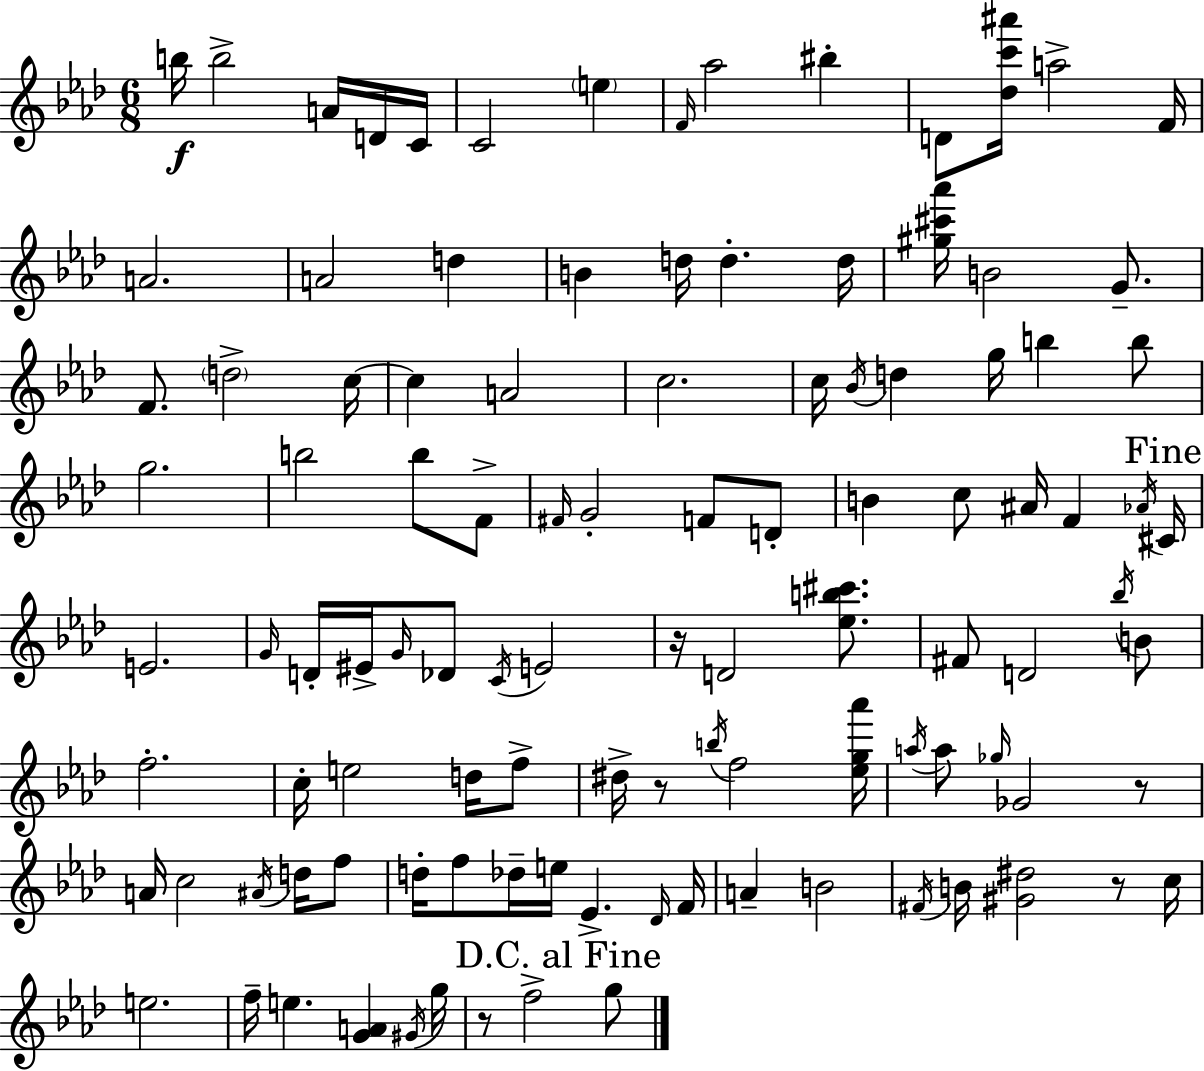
B5/s B5/h A4/s D4/s C4/s C4/h E5/q {F4/s} Ab5/h B#5/q D4/e [Db5,C6,A#6]/s A5/h F4/s A4/h. A4/h D5/q B4/q D5/s D5/q. D5/s [G#5,C#6,Ab6]/s B4/h G4/e. F4/e. D5/h C5/s C5/q A4/h C5/h. C5/s {Bb4/s} D5/q G5/s B5/q B5/e G5/h. B5/h B5/e F4/e {F#4/s} G4/h F4/e D4/e B4/q C5/e A#4/s F4/q {Ab4/s} C#4/s E4/h. {G4/s} D4/s E#4/s {G4/s} Db4/e {C4/s} E4/h R/s D4/h [Eb5,B5,C#6]/e. F#4/e D4/h {Bb5/s} B4/e F5/h. C5/s E5/h D5/s F5/e D#5/s R/e {B5/s} F5/h [Eb5,G5,Ab6]/s {A5/s} A5/e {Gb5/s} Gb4/h R/e A4/s C5/h {A#4/s} D5/s F5/e D5/s F5/e Db5/s E5/s Eb4/q. {Db4/s} F4/s A4/q B4/h {F#4/s} B4/s [G#4,D#5]/h R/e C5/s E5/h. F5/s E5/q. [G4,A4]/q {G#4/s} G5/s R/e F5/h G5/e